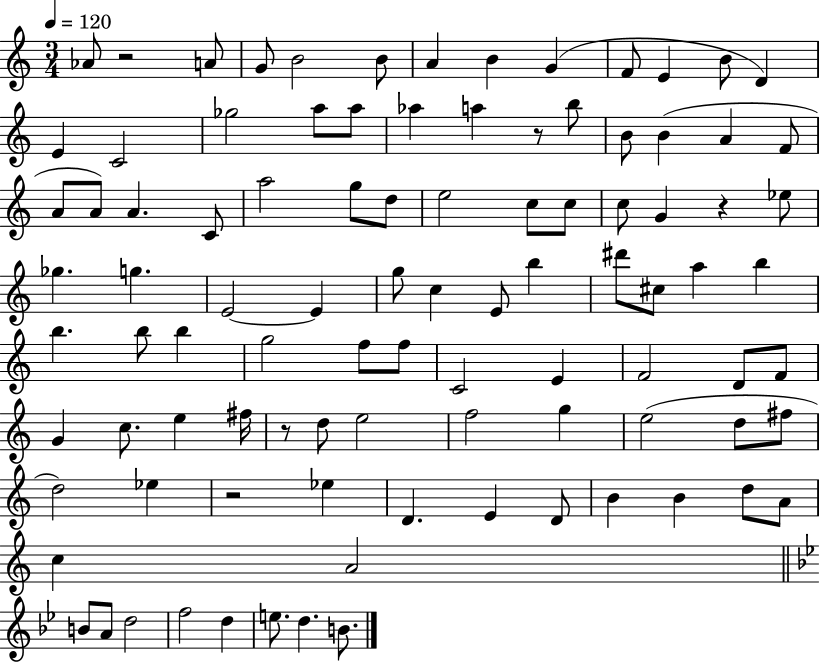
{
  \clef treble
  \numericTimeSignature
  \time 3/4
  \key c \major
  \tempo 4 = 120
  aes'8 r2 a'8 | g'8 b'2 b'8 | a'4 b'4 g'4( | f'8 e'4 b'8 d'4) | \break e'4 c'2 | ges''2 a''8 a''8 | aes''4 a''4 r8 b''8 | b'8 b'4( a'4 f'8 | \break a'8 a'8) a'4. c'8 | a''2 g''8 d''8 | e''2 c''8 c''8 | c''8 g'4 r4 ees''8 | \break ges''4. g''4. | e'2~ e'4 | g''8 c''4 e'8 b''4 | dis'''8 cis''8 a''4 b''4 | \break b''4. b''8 b''4 | g''2 f''8 f''8 | c'2 e'4 | f'2 d'8 f'8 | \break g'4 c''8. e''4 fis''16 | r8 d''8 e''2 | f''2 g''4 | e''2( d''8 fis''8 | \break d''2) ees''4 | r2 ees''4 | d'4. e'4 d'8 | b'4 b'4 d''8 a'8 | \break c''4 a'2 | \bar "||" \break \key bes \major b'8 a'8 d''2 | f''2 d''4 | e''8. d''4. b'8. | \bar "|."
}